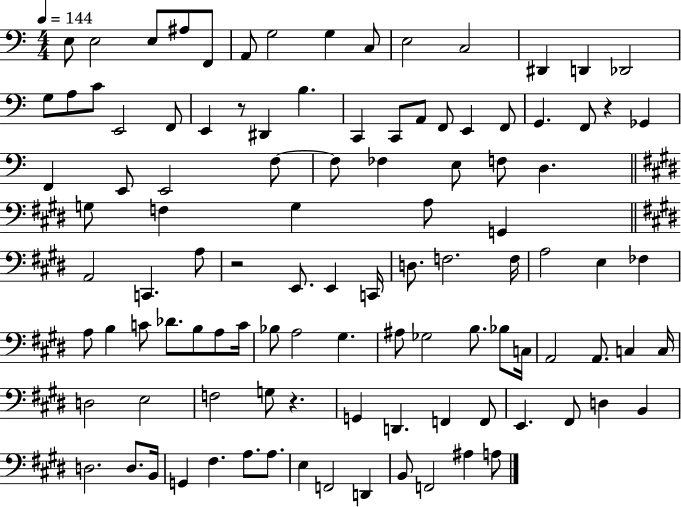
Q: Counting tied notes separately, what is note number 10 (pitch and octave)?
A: E3